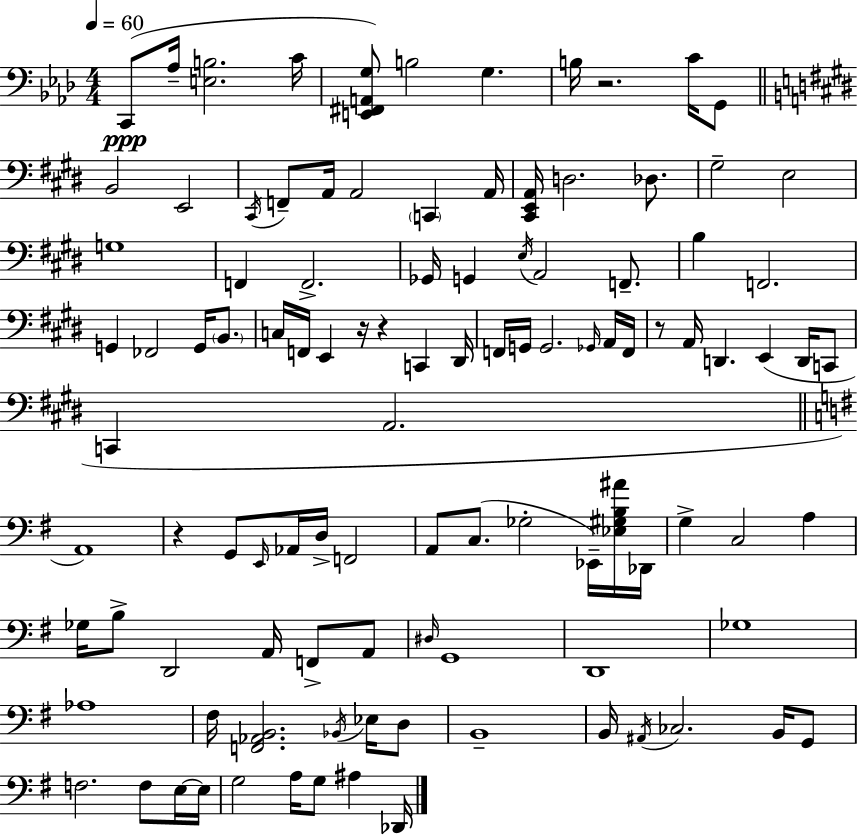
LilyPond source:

{
  \clef bass
  \numericTimeSignature
  \time 4/4
  \key f \minor
  \tempo 4 = 60
  c,8(\ppp aes16-- <e b>2. c'16 | <e, fis, a, g>8) b2 g4. | b16 r2. c'16 g,8 | \bar "||" \break \key e \major b,2 e,2 | \acciaccatura { cis,16 } f,8-- a,16 a,2 \parenthesize c,4 a,16 | <cis, e, a,>16 d2. des8. | gis2-- e2 | \break g1 | f,4 f,2.-> | ges,16 g,4 \acciaccatura { e16 } a,2 f,8.-- | b4 f,2. | \break g,4 fes,2 g,16 \parenthesize b,8. | c16 f,16 e,4 r16 r4 c,4 dis,16 | f,16 g,16 g,2. \grace { ges,16 } a,16 f,16 | r8 a,16 d,4. e,4( d,16 c,8 | \break c,4 a,2. | \bar "||" \break \key g \major a,1) | r4 g,8 \grace { e,16 } aes,16 d16-> f,2 | a,8 c8.( ges2-. ees,16--) <ees gis b ais'>16 des,16 | g4-> c2 a4 | \break ges16 b8-> d,2 a,16 f,8-> a,8 | \grace { dis16 } g,1 | d,1 | ges1 | \break aes1 | fis16 <f, aes, b,>2. \acciaccatura { bes,16 } ees16 d8 | b,1-- | b,16 \acciaccatura { ais,16 } ces2. b,16 g,8 | \break f2. f8 e16~ e16 | g2 a16 g8 ais4 des,16 | \bar "|."
}